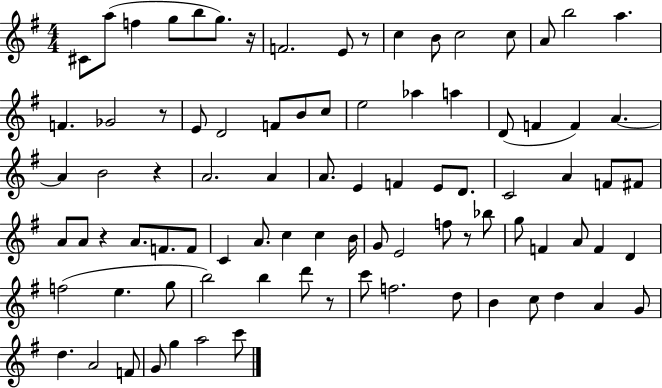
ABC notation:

X:1
T:
M:4/4
L:1/8
K:G
^C (a =f2 g b g3/2) z/2 | =F6 E z | c2 B c4 c | A b4 a3 |
=F3 _G4 z | E D4 =F B c | e4 _a2 =a2 | (D =F2 =F2) A3- |
A2 B4 z2 | A6 A2 | A3/2 E2 =F2 E D3/2 | C4 A2 =F ^F |
A A z2 A3/2 =F3/2 =F | C2 A3/2 c2 c2 B/2 | G E4 =f z _b | g =F2 A =F2 D2 |
(=f4 e3 g | b4) b2 d' z | c' =f6 d | B2 c d2 A2 G |
d3 A4 =F | G g2 a4 c' |]